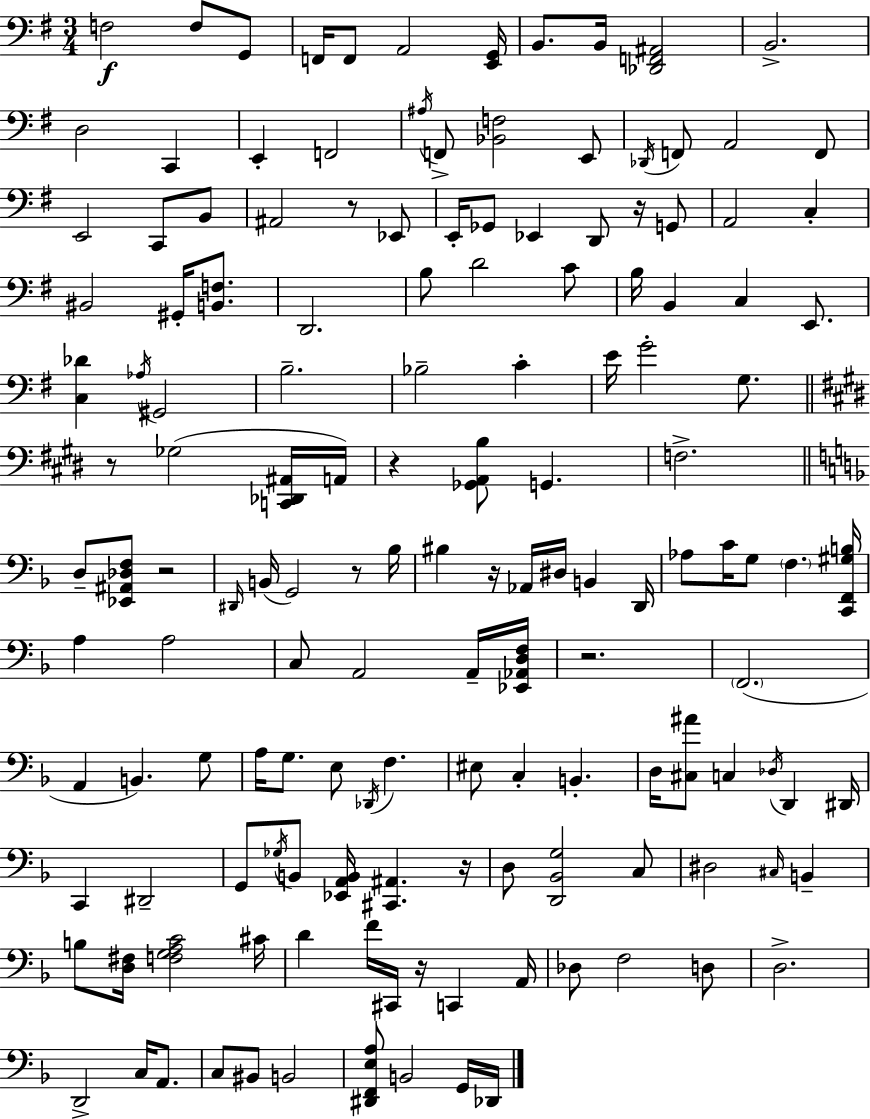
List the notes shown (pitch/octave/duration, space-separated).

F3/h F3/e G2/e F2/s F2/e A2/h [E2,G2]/s B2/e. B2/s [Db2,F2,A#2]/h B2/h. D3/h C2/q E2/q F2/h {A#3/s} F2/e [Bb2,F3]/h E2/e {Db2/s} F2/e A2/h F2/e E2/h C2/e B2/e A#2/h R/e Eb2/e E2/s Gb2/e Eb2/q D2/e R/s G2/e A2/h C3/q B#2/h G#2/s [B2,F3]/e. D2/h. B3/e D4/h C4/e B3/s B2/q C3/q E2/e. [C3,Db4]/q {Ab3/s} G#2/h B3/h. Bb3/h C4/q E4/s G4/h G3/e. R/e Gb3/h [C2,Db2,A#2]/s A2/s R/q [Gb2,A2,B3]/e G2/q. F3/h. D3/e [Eb2,A#2,Db3,F3]/e R/h {D#2/s} B2/s G2/h R/e Bb3/s B#3/q R/s Ab2/s D#3/s B2/q D2/s Ab3/e C4/s G3/e F3/q. [C2,F2,G#3,B3]/s A3/q A3/h C3/e A2/h A2/s [Eb2,Ab2,D3,F3]/s R/h. F2/h. A2/q B2/q. G3/e A3/s G3/e. E3/e {Db2/s} F3/q. E#3/e C3/q B2/q. D3/s [C#3,A#4]/e C3/q {Db3/s} D2/q D#2/s C2/q D#2/h G2/e {Gb3/s} B2/e [Eb2,A2,B2]/s [C#2,A#2]/q. R/s D3/e [D2,Bb2,G3]/h C3/e D#3/h {C#3/s} B2/q B3/e [D3,F#3]/s [F3,G3,A3,C4]/h C#4/s D4/q F4/s C#2/s R/s C2/q A2/s Db3/e F3/h D3/e D3/h. D2/h C3/s A2/e. C3/e B#2/e B2/h [D#2,F2,E3,A3]/e B2/h G2/s Db2/s